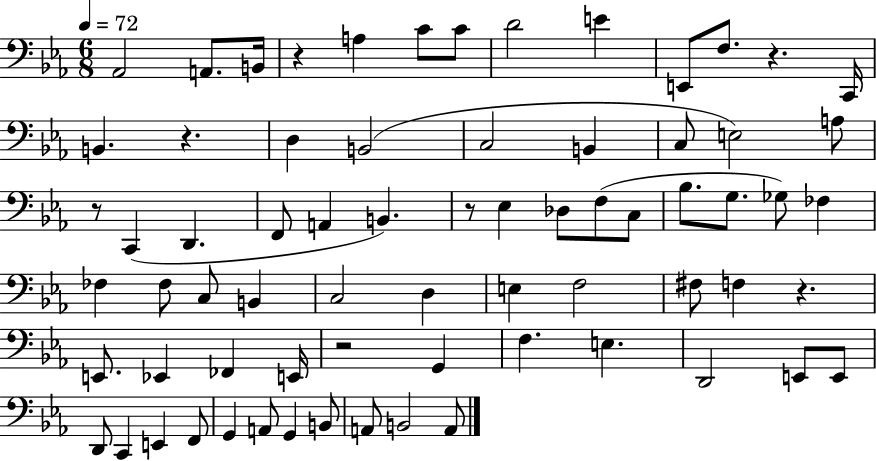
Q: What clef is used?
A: bass